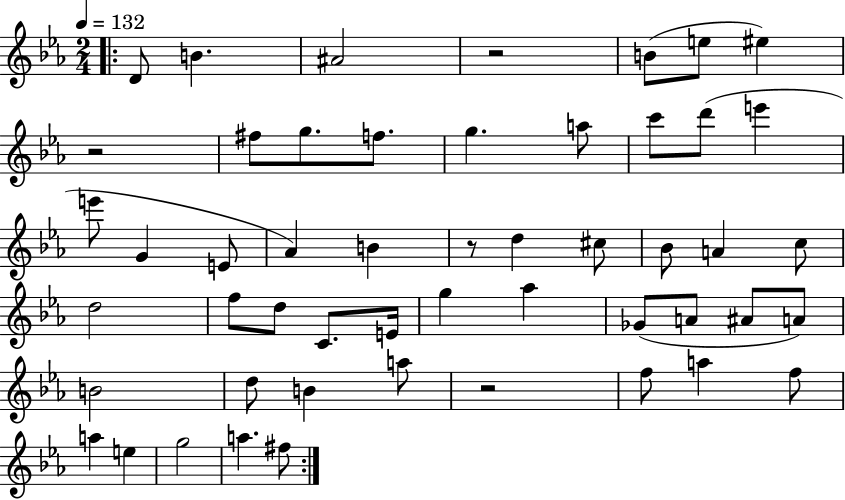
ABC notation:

X:1
T:
M:2/4
L:1/8
Q:1/4=132
K:Eb
|: D =B3 | ^A4 | z4 | (=B =e ^e2) |
z4 | ^f g3/2 =f3/2 | g3 =a | c' (d' =e'2 |
=e' G2 =E | A2) =B2 | z d2 ^c | B =A2 c |
d4 | f d C3/2 =E/2 | g2 a2 | (_G =A ^A =A) |
=B4 | d =B2 =a | z4 | f =a2 f |
=a2 =e2 | g4 | =a3 ^f :|